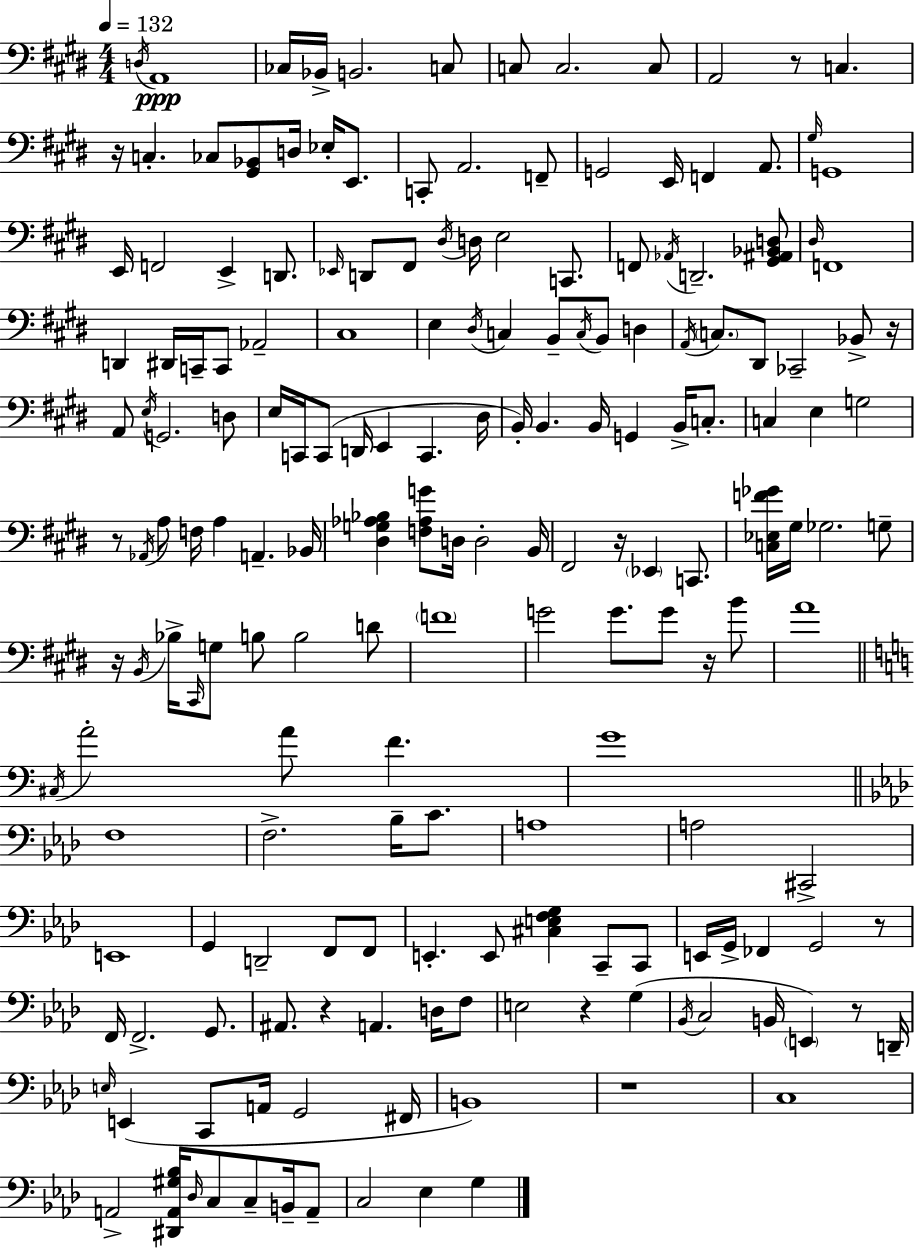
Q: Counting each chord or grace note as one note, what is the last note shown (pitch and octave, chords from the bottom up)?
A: G3